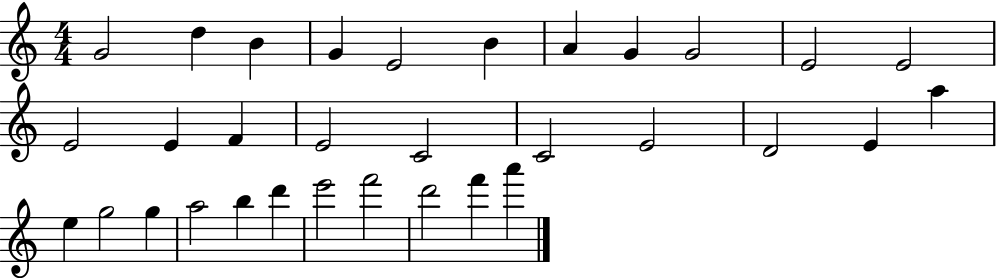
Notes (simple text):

G4/h D5/q B4/q G4/q E4/h B4/q A4/q G4/q G4/h E4/h E4/h E4/h E4/q F4/q E4/h C4/h C4/h E4/h D4/h E4/q A5/q E5/q G5/h G5/q A5/h B5/q D6/q E6/h F6/h D6/h F6/q A6/q